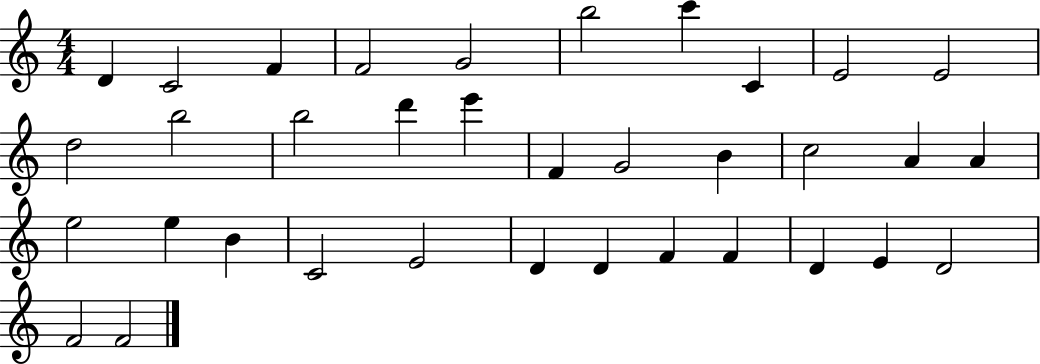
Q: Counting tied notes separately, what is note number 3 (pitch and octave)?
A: F4